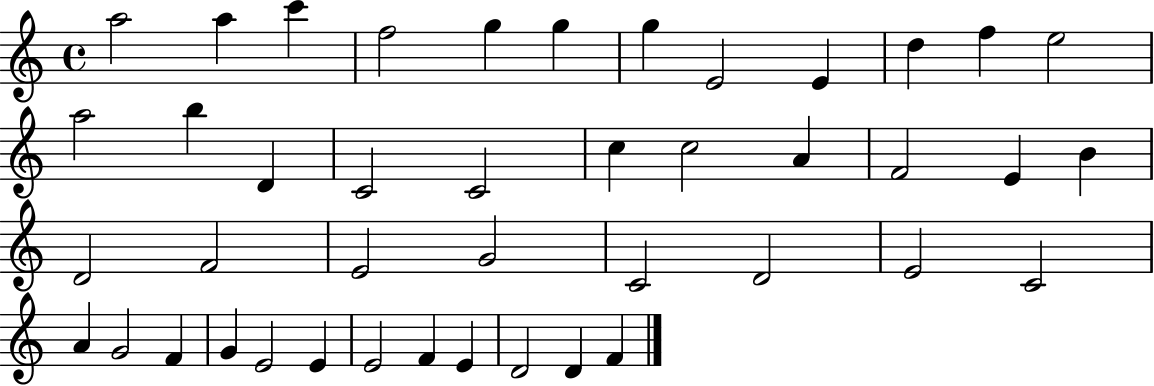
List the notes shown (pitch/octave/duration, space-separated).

A5/h A5/q C6/q F5/h G5/q G5/q G5/q E4/h E4/q D5/q F5/q E5/h A5/h B5/q D4/q C4/h C4/h C5/q C5/h A4/q F4/h E4/q B4/q D4/h F4/h E4/h G4/h C4/h D4/h E4/h C4/h A4/q G4/h F4/q G4/q E4/h E4/q E4/h F4/q E4/q D4/h D4/q F4/q